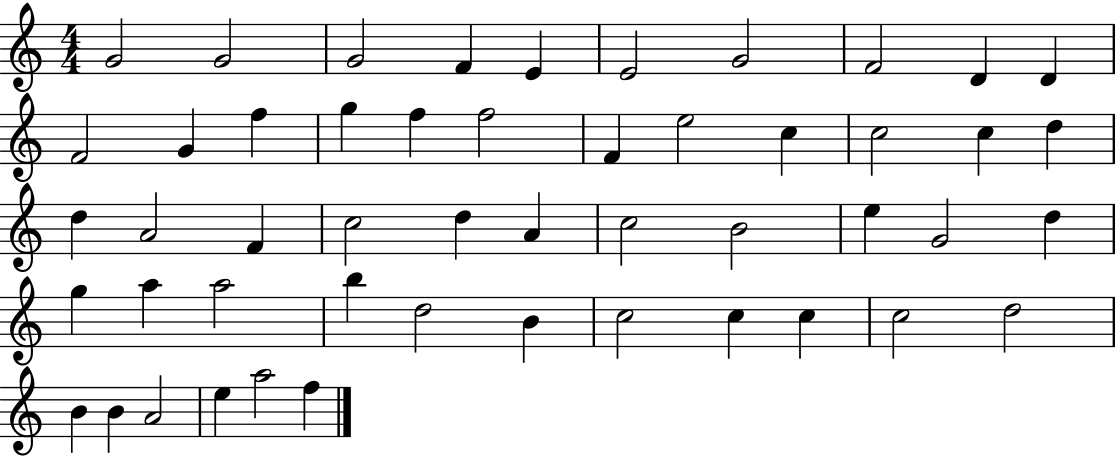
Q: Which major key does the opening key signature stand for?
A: C major